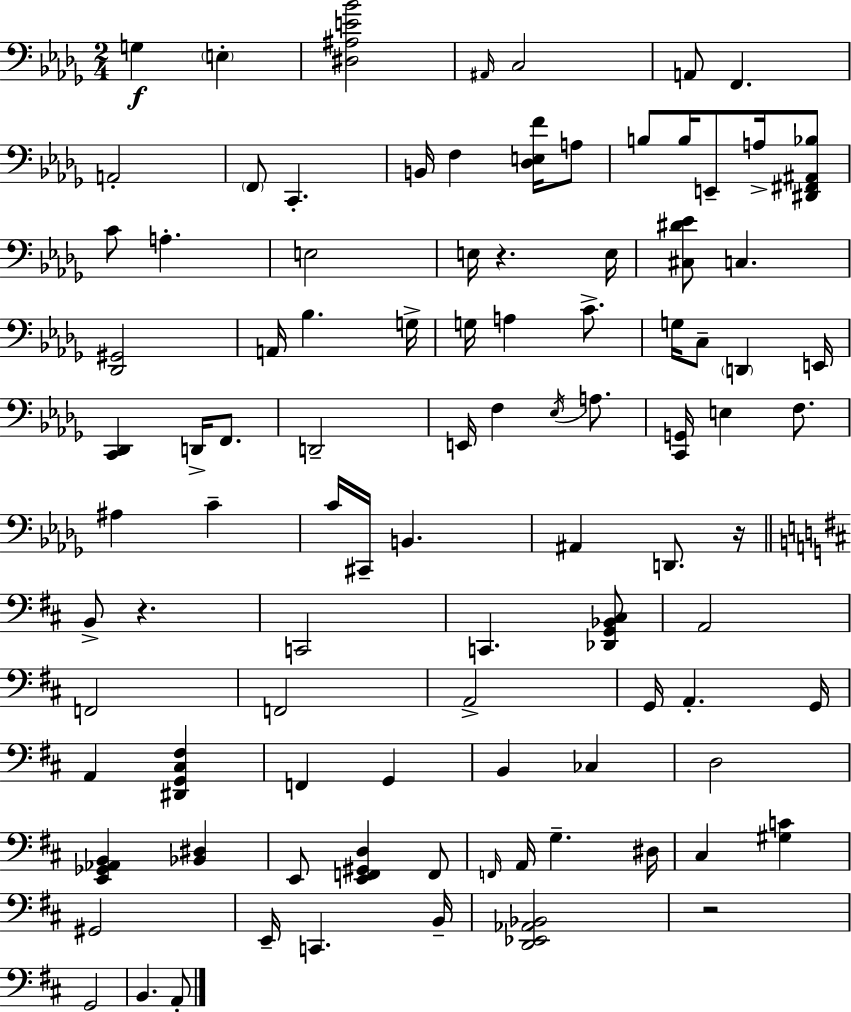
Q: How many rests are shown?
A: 4